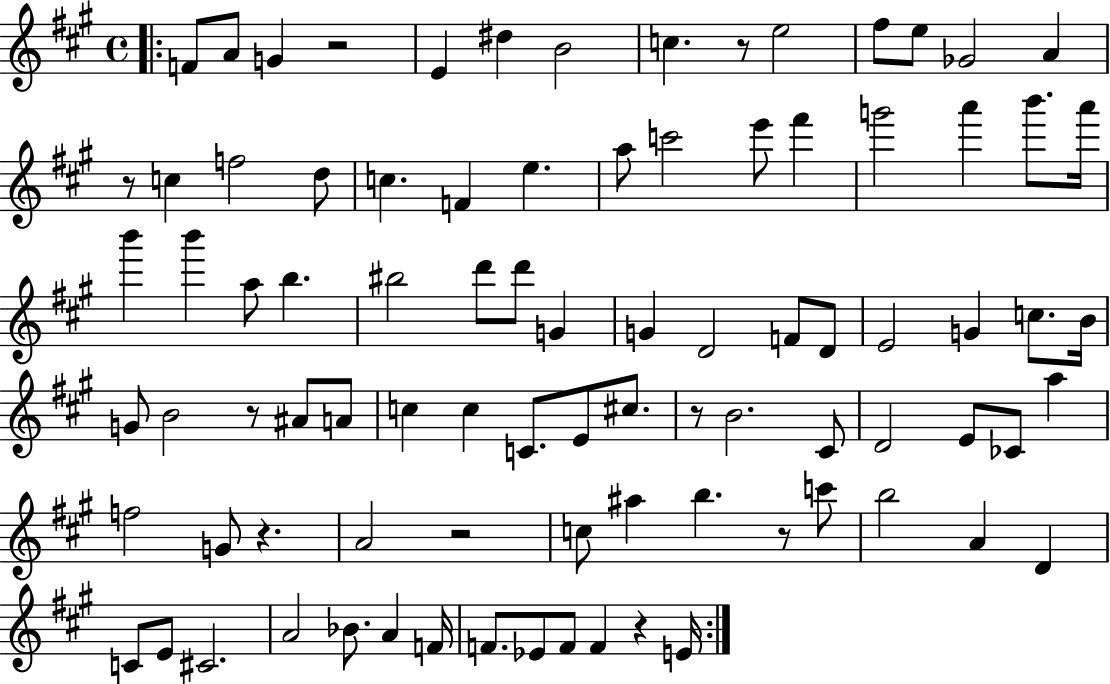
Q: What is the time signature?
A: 4/4